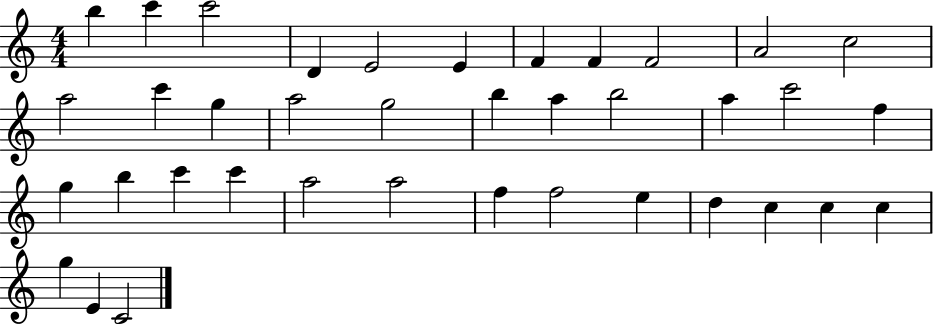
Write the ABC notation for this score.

X:1
T:
M:4/4
L:1/8
K:C
b2 c'2 c'4 | D2 E4 E2 | F2 F2 F4 | A4 c4 |
a4 c'2 g2 | a4 g4 | b2 a2 b4 | a2 c'4 f2 |
g2 b2 c'2 c'2 | a4 a4 | f2 f4 e2 | d2 c2 c2 c2 |
g2 E2 C4 |]